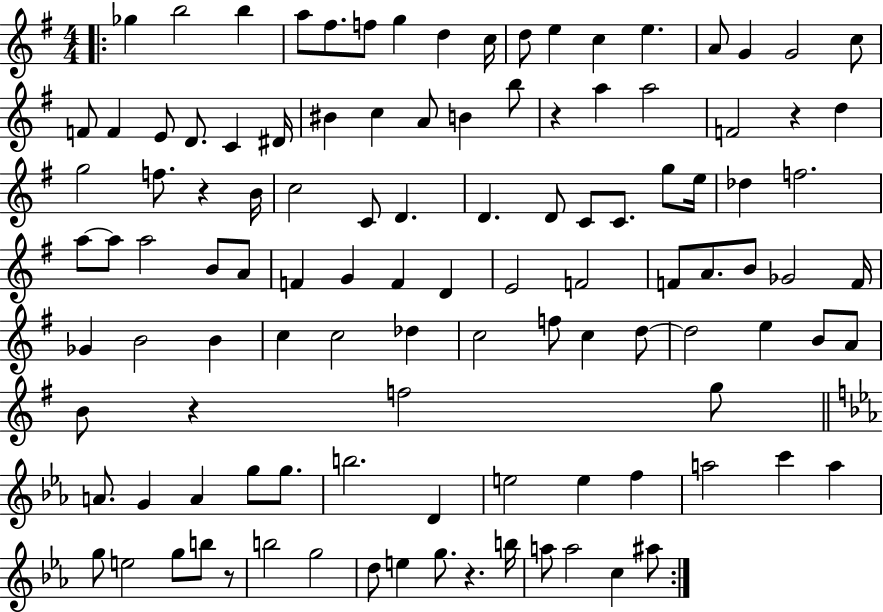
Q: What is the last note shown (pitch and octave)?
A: A#5